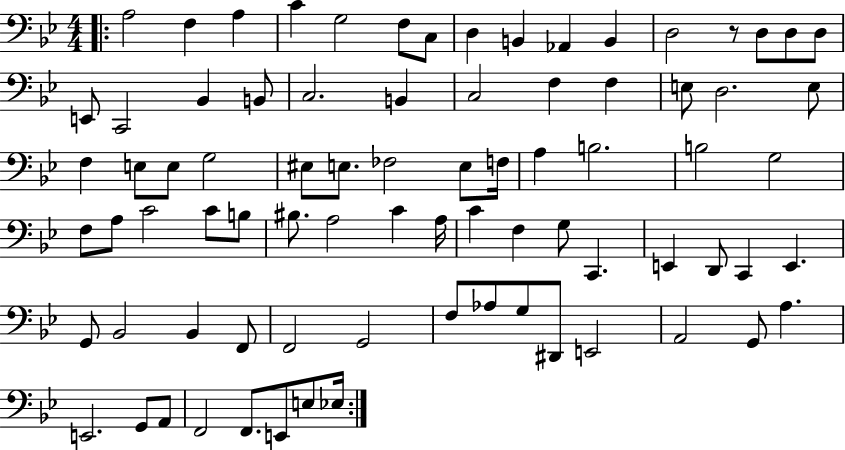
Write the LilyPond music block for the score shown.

{
  \clef bass
  \numericTimeSignature
  \time 4/4
  \key bes \major
  \repeat volta 2 { \bar ".|:" a2 f4 a4 | c'4 g2 f8 c8 | d4 b,4 aes,4 b,4 | d2 r8 d8 d8 d8 | \break e,8 c,2 bes,4 b,8 | c2. b,4 | c2 f4 f4 | e8 d2. e8 | \break f4 e8 e8 g2 | eis8 e8. fes2 e8 f16 | a4 b2. | b2 g2 | \break f8 a8 c'2 c'8 b8 | bis8. a2 c'4 a16 | c'4 f4 g8 c,4. | e,4 d,8 c,4 e,4. | \break g,8 bes,2 bes,4 f,8 | f,2 g,2 | f8 aes8 g8 dis,8 e,2 | a,2 g,8 a4. | \break e,2. g,8 a,8 | f,2 f,8. e,8 e8 ees16 | }
}